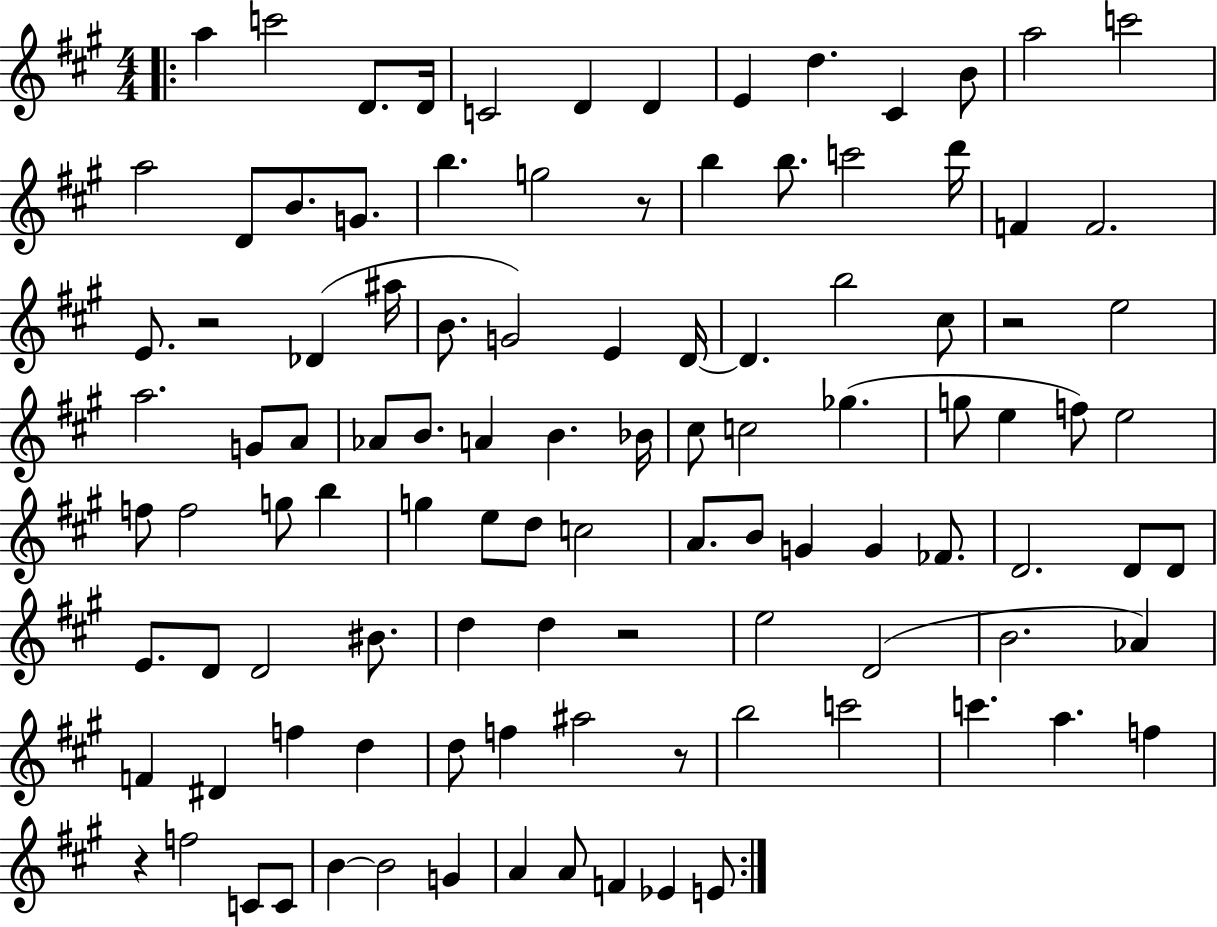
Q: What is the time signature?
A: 4/4